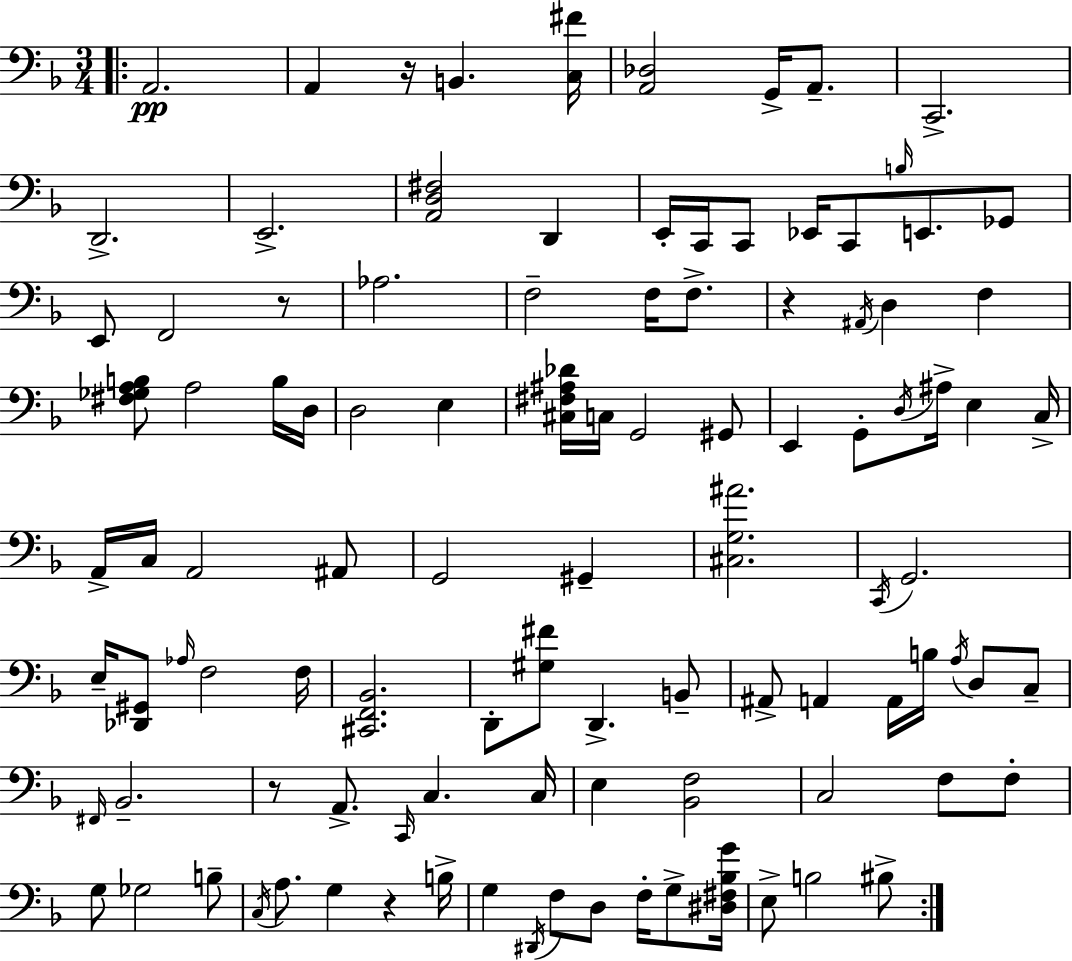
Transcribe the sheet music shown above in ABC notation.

X:1
T:
M:3/4
L:1/8
K:F clef=bass
|: !pp!A,,6 | A,,2 z/2 =B,,3 [C,^F]/2 | [A,,_D,]4 !accent!G,,/2 !tenuto!A,,3/2 | !accent!C,,6 |
!accent!D,,6 | !accent!E,,6 | [A,,D,^F,]4 D,,2 | .E,,/2 C,,/2 C,, _E,,/2 C,, {=B,/2} =E,,3/2 _G,, |
E,, F,,4 z | _A,6 | !tenuto!F,4 F,/2 !accent!F,3/2 | z2 {/^A,,/2} D,2 F,2 |
[^F,_G,A,=B,] A,4 =B,/2 D,/2 | D,4 E,2 | [^C,^F,^A,_D]/2 =C,/2 G,,4 ^G,, | E,,2 .G,, {/D,/2} !accent!^A,/2 E,2 !accent!C,/2 |
!accent!A,,/2 C,/2 A,,4 ^A,, | G,,4 !tenuto!^G,,2 | [^C,G,^A]6 | {/C,,/2} G,,6 |
!tenuto!E,/2 [_D,,^G,,] {_A,/2} F,4 F,/2 | [^C,,F,,B,,]6 | .D,, [^G,^F] !accent!D,,3 !tenuto!=B,, | !accent!^A,, =A,,2 =A,,/2 =B,/2 {/=A,/2} D, !tenuto!C, |
{^F,,/2} !tenuto!B,,6 | z !accent!A,,3/2 {C,,/2} C,3 C,/2 | E,2 [B,,F,]4 | C,4 F, .F, |
G, _G,4 !tenuto!=B, | {/C,/2} A,3/2 G,2 z2 !accent!=B,/2 | G,2 {/^D,,/2} F, =D, .F,/2 !accent!G, [^D,^F,B,G]/2 | !accent!E, =B,4 !accent!^B, :|